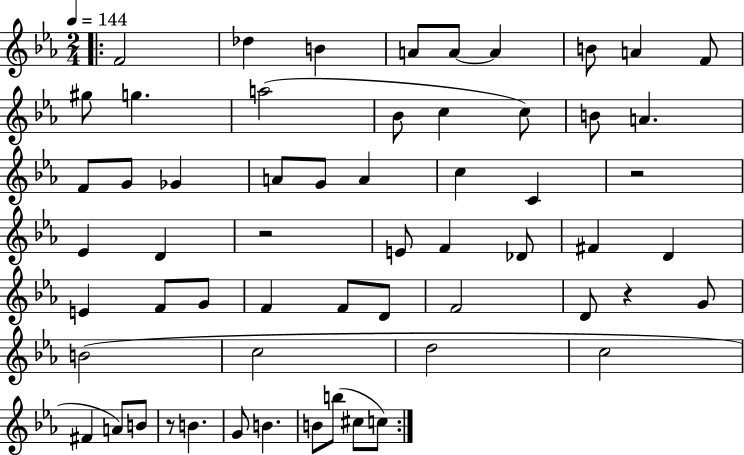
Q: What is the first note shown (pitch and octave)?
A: F4